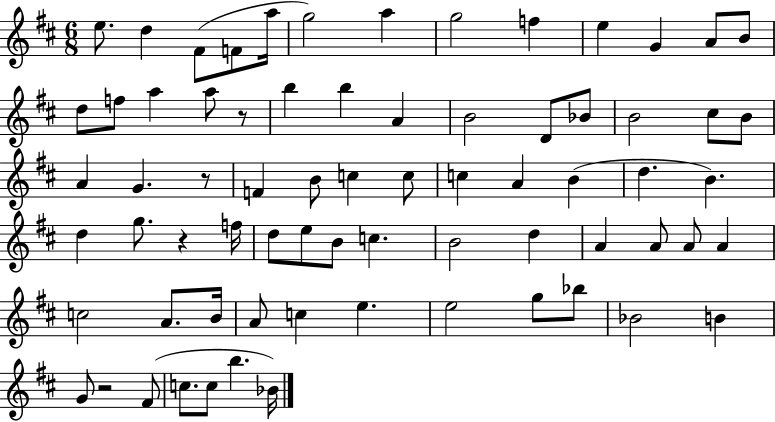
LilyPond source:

{
  \clef treble
  \numericTimeSignature
  \time 6/8
  \key d \major
  e''8. d''4 fis'8( f'8 a''16 | g''2) a''4 | g''2 f''4 | e''4 g'4 a'8 b'8 | \break d''8 f''8 a''4 a''8 r8 | b''4 b''4 a'4 | b'2 d'8 bes'8 | b'2 cis''8 b'8 | \break a'4 g'4. r8 | f'4 b'8 c''4 c''8 | c''4 a'4 b'4( | d''4. b'4.) | \break d''4 g''8. r4 f''16 | d''8 e''8 b'8 c''4. | b'2 d''4 | a'4 a'8 a'8 a'4 | \break c''2 a'8. b'16 | a'8 c''4 e''4. | e''2 g''8 bes''8 | bes'2 b'4 | \break g'8 r2 fis'8( | c''8. c''8 b''4. bes'16) | \bar "|."
}